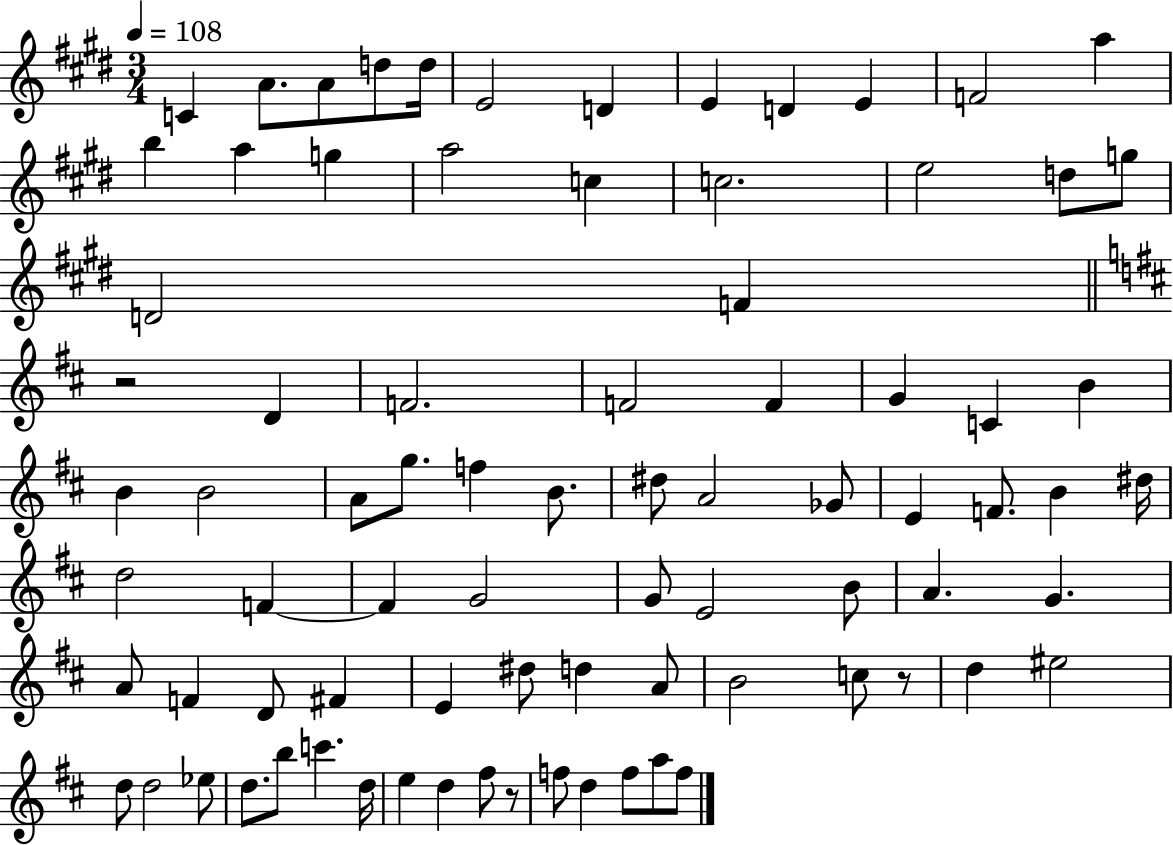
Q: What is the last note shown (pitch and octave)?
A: F5